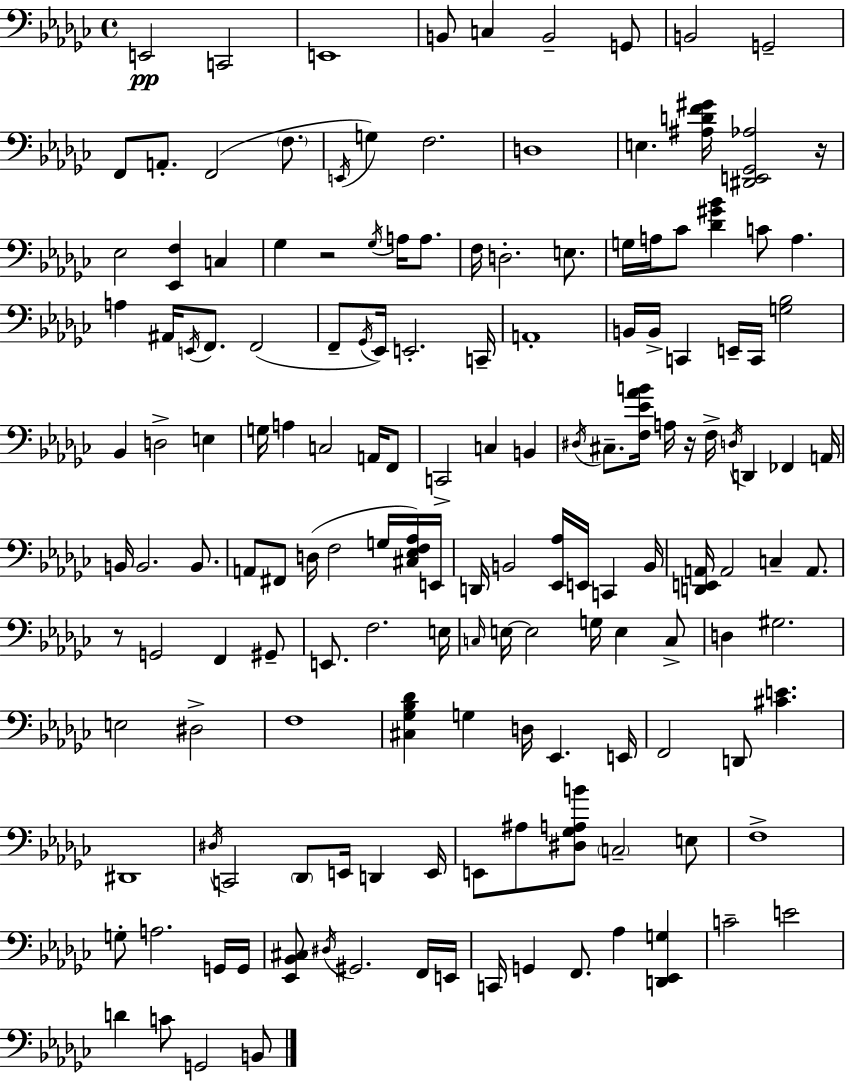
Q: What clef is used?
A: bass